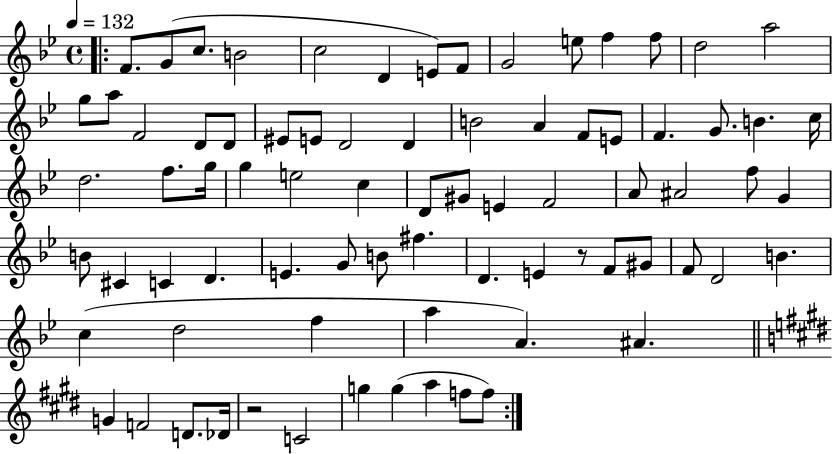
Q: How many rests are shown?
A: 2